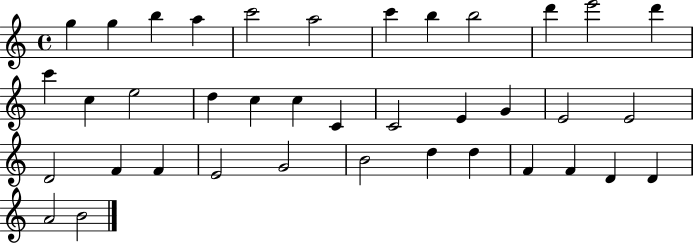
{
  \clef treble
  \time 4/4
  \defaultTimeSignature
  \key c \major
  g''4 g''4 b''4 a''4 | c'''2 a''2 | c'''4 b''4 b''2 | d'''4 e'''2 d'''4 | \break c'''4 c''4 e''2 | d''4 c''4 c''4 c'4 | c'2 e'4 g'4 | e'2 e'2 | \break d'2 f'4 f'4 | e'2 g'2 | b'2 d''4 d''4 | f'4 f'4 d'4 d'4 | \break a'2 b'2 | \bar "|."
}